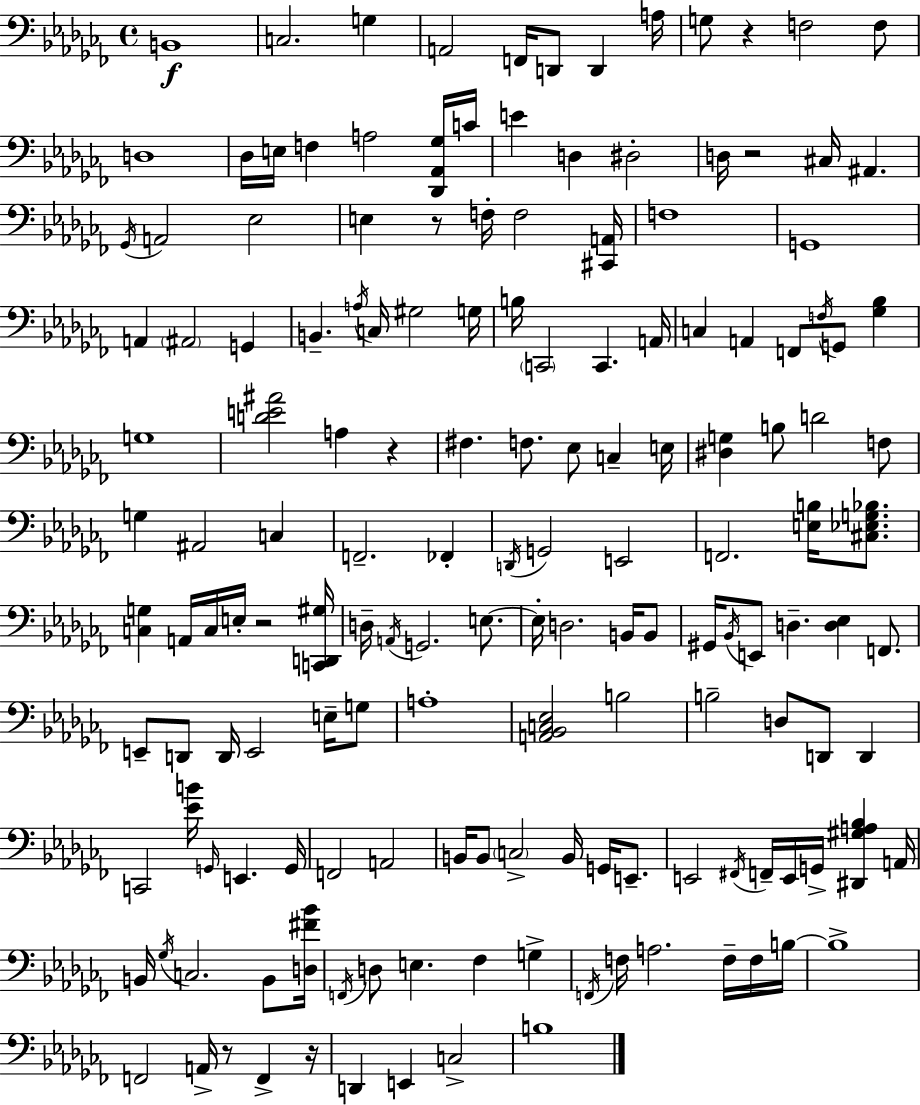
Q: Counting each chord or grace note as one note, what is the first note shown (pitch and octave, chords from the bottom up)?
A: B2